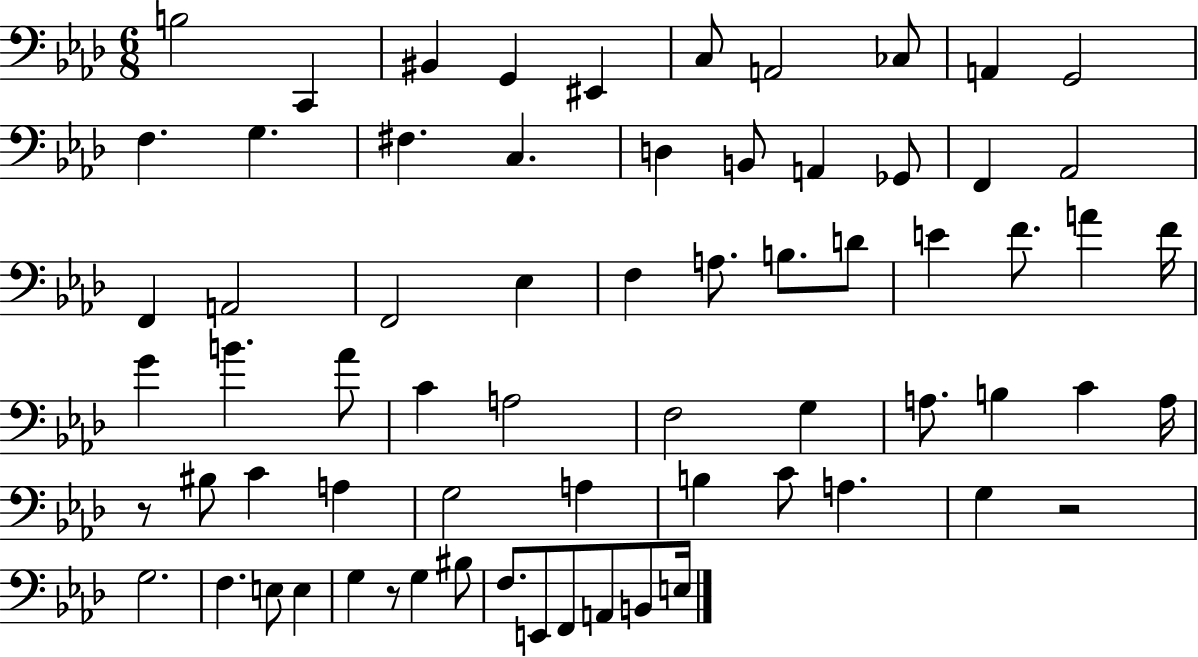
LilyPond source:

{
  \clef bass
  \numericTimeSignature
  \time 6/8
  \key aes \major
  b2 c,4 | bis,4 g,4 eis,4 | c8 a,2 ces8 | a,4 g,2 | \break f4. g4. | fis4. c4. | d4 b,8 a,4 ges,8 | f,4 aes,2 | \break f,4 a,2 | f,2 ees4 | f4 a8. b8. d'8 | e'4 f'8. a'4 f'16 | \break g'4 b'4. aes'8 | c'4 a2 | f2 g4 | a8. b4 c'4 a16 | \break r8 bis8 c'4 a4 | g2 a4 | b4 c'8 a4. | g4 r2 | \break g2. | f4. e8 e4 | g4 r8 g4 bis8 | f8. e,8 f,8 a,8 b,8 e16 | \break \bar "|."
}